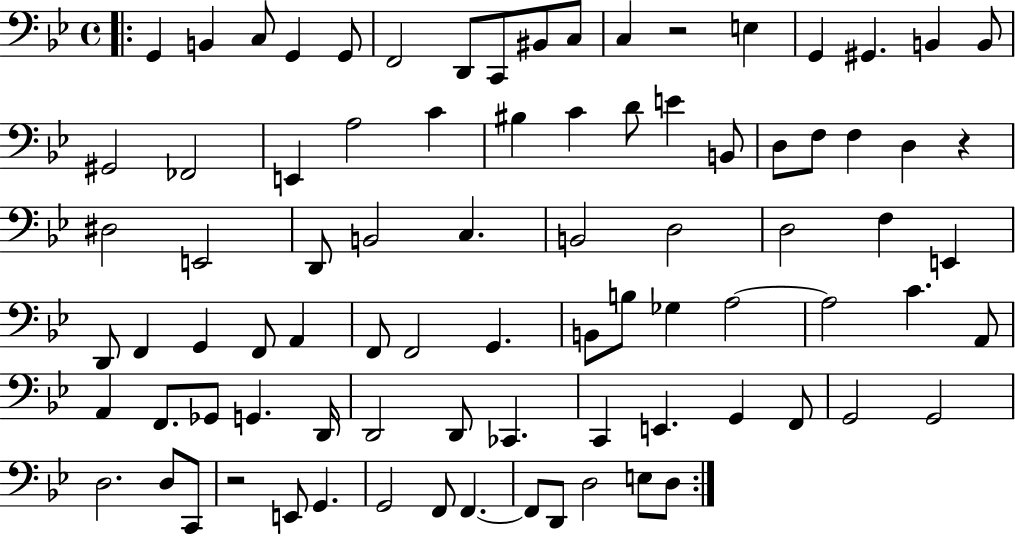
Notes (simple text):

G2/q B2/q C3/e G2/q G2/e F2/h D2/e C2/e B#2/e C3/e C3/q R/h E3/q G2/q G#2/q. B2/q B2/e G#2/h Fb2/h E2/q A3/h C4/q B#3/q C4/q D4/e E4/q B2/e D3/e F3/e F3/q D3/q R/q D#3/h E2/h D2/e B2/h C3/q. B2/h D3/h D3/h F3/q E2/q D2/e F2/q G2/q F2/e A2/q F2/e F2/h G2/q. B2/e B3/e Gb3/q A3/h A3/h C4/q. A2/e A2/q F2/e. Gb2/e G2/q. D2/s D2/h D2/e Cb2/q. C2/q E2/q. G2/q F2/e G2/h G2/h D3/h. D3/e C2/e R/h E2/e G2/q. G2/h F2/e F2/q. F2/e D2/e D3/h E3/e D3/e